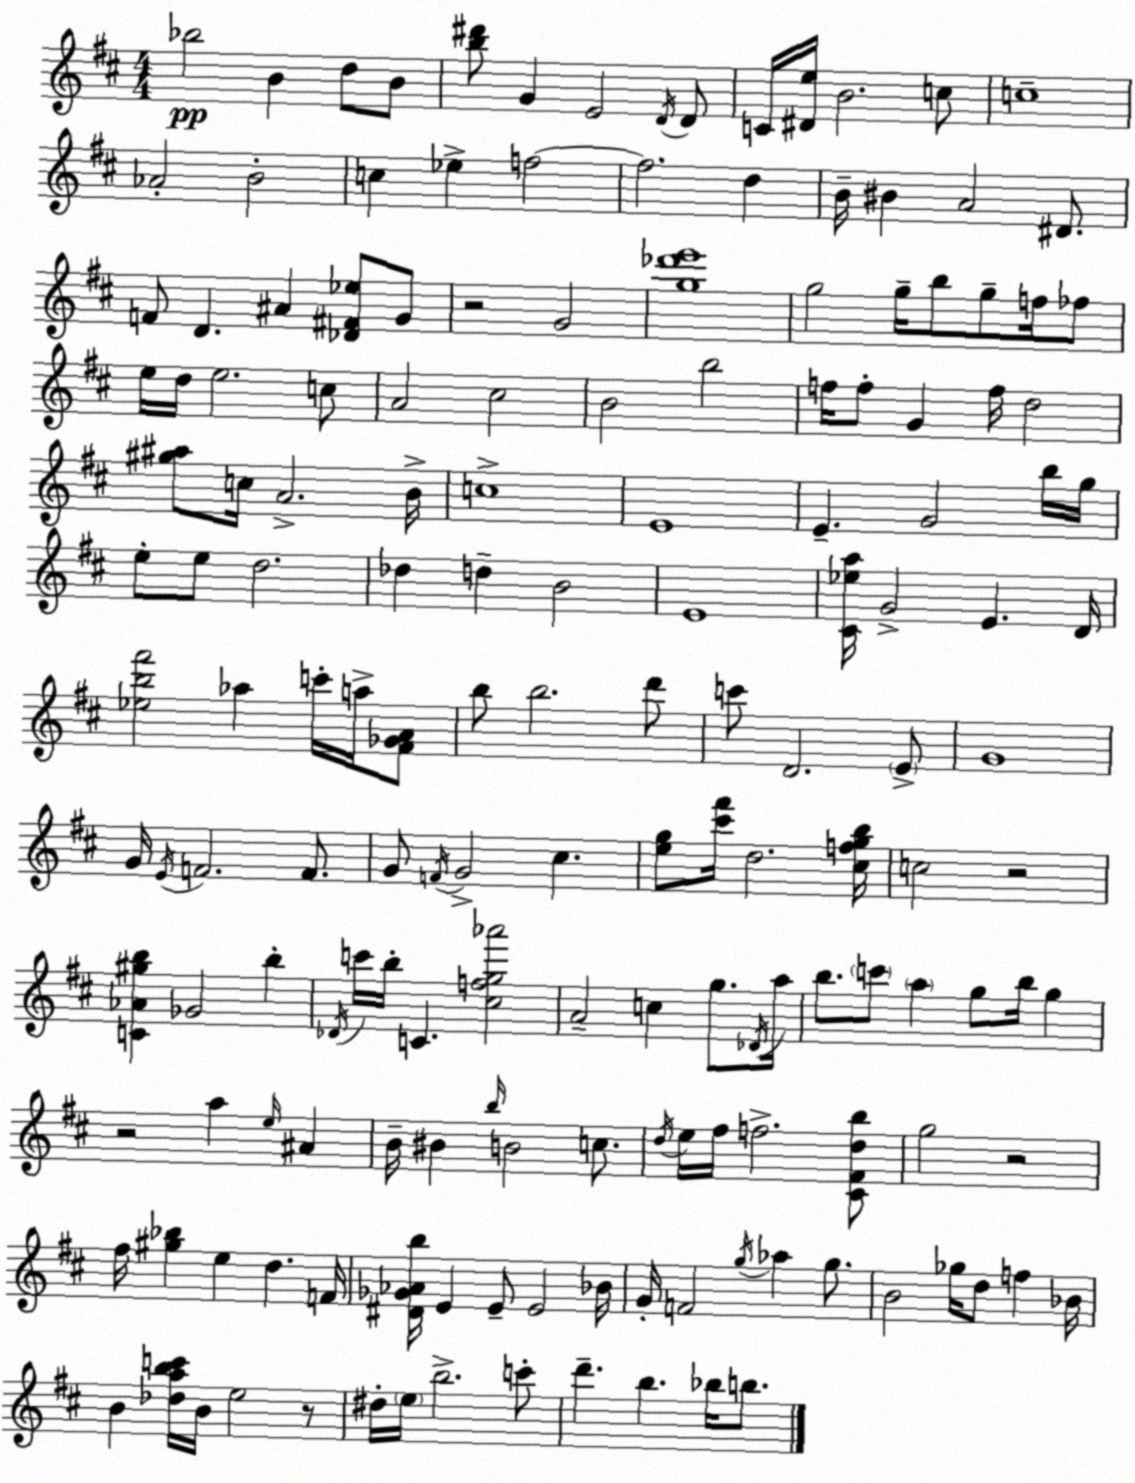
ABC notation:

X:1
T:
M:4/4
L:1/8
K:D
!pp!_b4 =B2 d =B | [b^d'] G2 E4 {/=D/2} =D | =C/2 [^De]/2 B6 =c | !tenuto!=c8 |
._A4 .B4 | =c2 !accent!_e2 =f4- | =f6 d2 | !tenuto!B/2 ^B2 A4 ^D3/2 |
=F D3 ^A2 [_D^F_e] G | z4 G4 | [g_d'e']8 | g4 !tenuto!g/2 b !tenuto!g =f/2 _f |
e/2 d/2 e6 =c | A4 c4 | B4 b4 | =f/2 .=f G2 =f/2 d4 |
[^g^a] =c/2 !accent!=A6 !accent!B/2 | !accent!=c8 | E8 | !tenuto!E3 G4 b/2 g/2 |
.e e d6 | _d2 !tenuto!=d2 B4 | E8 | [C_ea]/2 !accent!G4 =E3 D/2 |
[_ebf']4 _a2 .=c'/2 !accent!=a/2 [F_G=A] | b b6 d' | =c' D6 !accent!E | G8 |
G/2 {/E/2} =F6 =F3/2 | G {/=F/2} !accent!G4 c3 | [eg] [c'f']/2 d6 [c=fgb]/2 | =c4 z4 |
[=C_A^gb]2 _G4 .b2 | {/_D/2} =c'/2 .b/2 =C3 [^c=fg_a']4 | !tenuto!A4 =c2 g3/2 {/_D/2} a/2 | b3/2 =c' a2 g b/2 g2 |
z4 a2 {e/2} ^A2 | !tenuto!B/2 ^B2 {=b/2} =B4 =c3/2 | {/d/2} e/2 f/2 !accent!=f6 [C^Fdb] | g4 z4 |
f/2 [^g_b]2 e2 d3 =F/2 | [^D_G_Ab]/2 E2 !tenuto!E E4 _B/2 | .G/2 =F4 {/g/2} _a2 g3/2 | B4 _g/2 d =f2 _B/2 |
B2 [_dab=c']/2 B/2 e4 z | .^d/2 e/2 !accent!b6 .=c' | !tenuto!d'3 b3 _b/2 =b3/2 |]